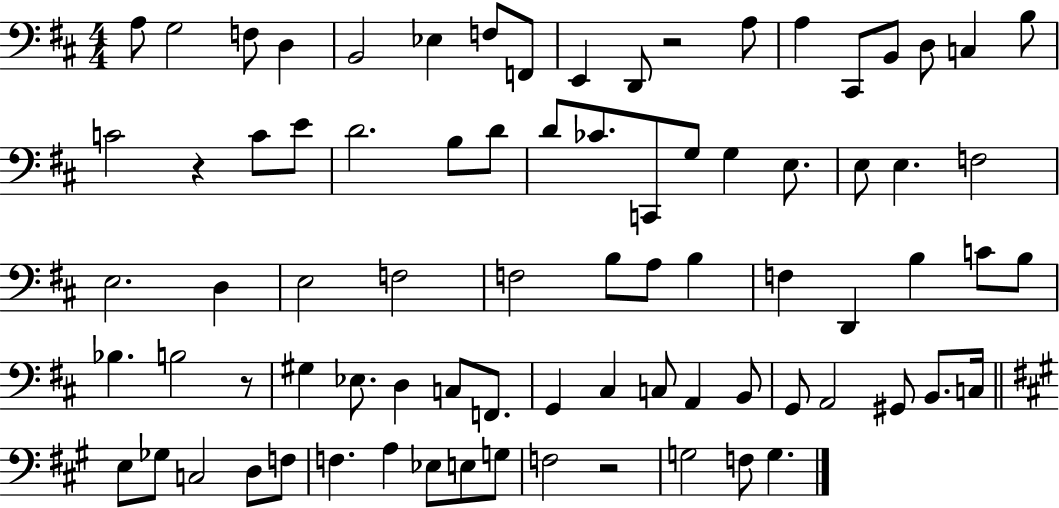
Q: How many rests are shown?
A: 4